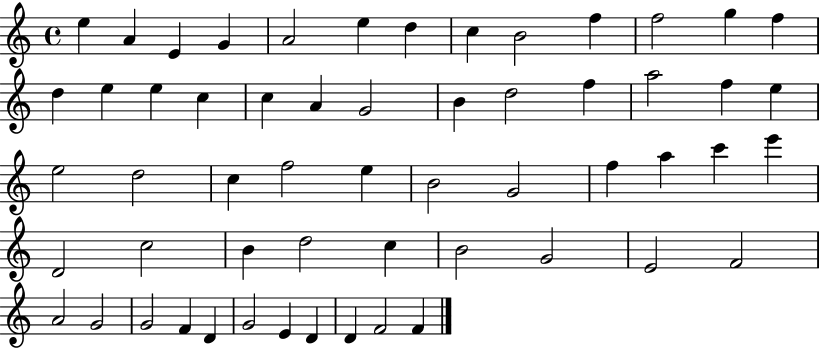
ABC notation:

X:1
T:
M:C
L:1/8
K:C
e2 A2 E2 G2 | A4 e2 d2 | c2 B4 f2 | f4 g2 f2 |
d2 e2 e2 c2 | c2 A2 G4 | B2 d4 f2 | a4 f2 e2 |
e4 d4 | c2 f4 e2 | B4 G4 | f2 a2 c'2 e'2 |
D4 c4 | B2 d4 c2 | B4 G4 | E4 F4 |
A4 G4 | G4 F2 D2 | G4 E2 D2 | D2 F4 F2 |]